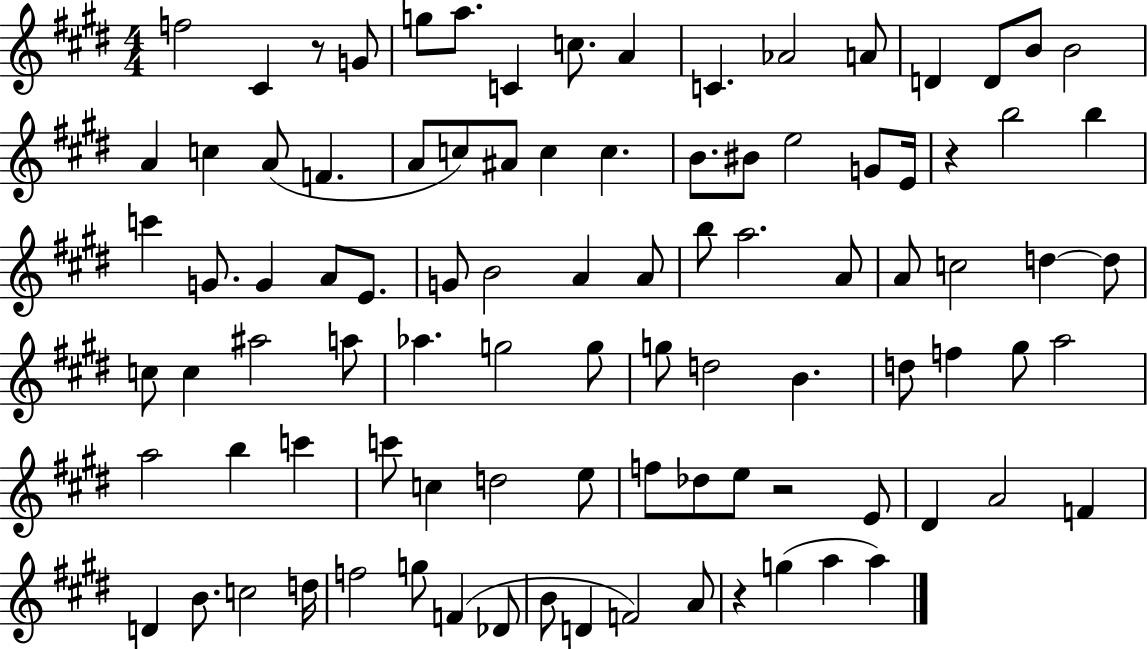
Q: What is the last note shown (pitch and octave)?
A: A5